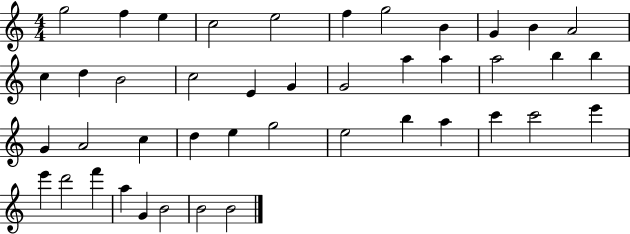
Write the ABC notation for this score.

X:1
T:
M:4/4
L:1/8
K:C
g4 f2 e2 | c4 e4 | f2 g4 B2 | G2 B2 A4 |
c2 d2 B4 | c4 E2 G2 | G4 a2 a2 | a4 b2 b2 |
G2 A4 c2 | d2 e2 g4 | e4 b2 a2 | c'2 c'4 e'2 |
e'2 d'4 f'2 | a2 G2 B4 | B4 B4 |]